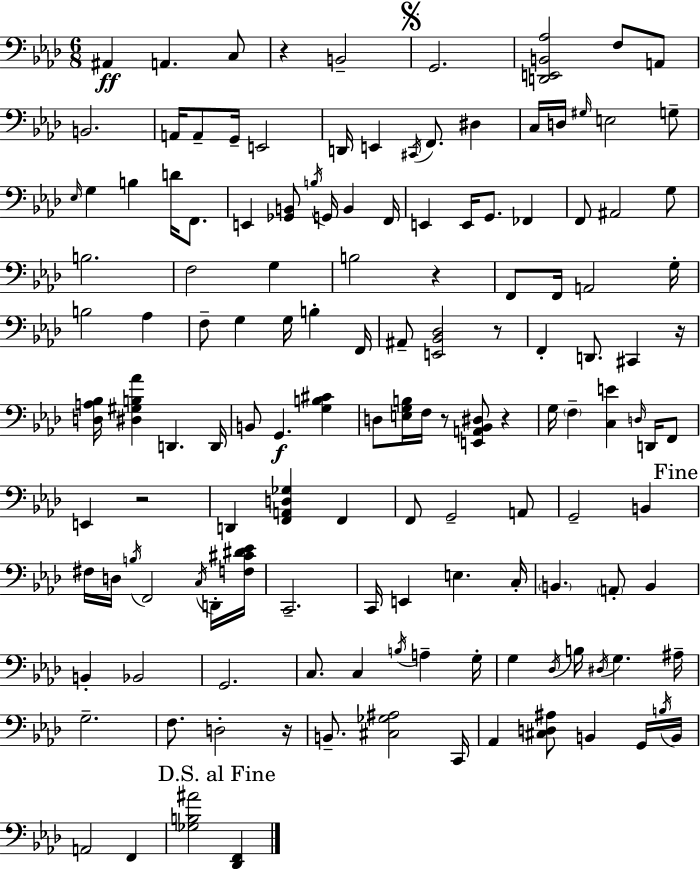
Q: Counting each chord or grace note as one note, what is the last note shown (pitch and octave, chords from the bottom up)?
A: [Db2,F2]